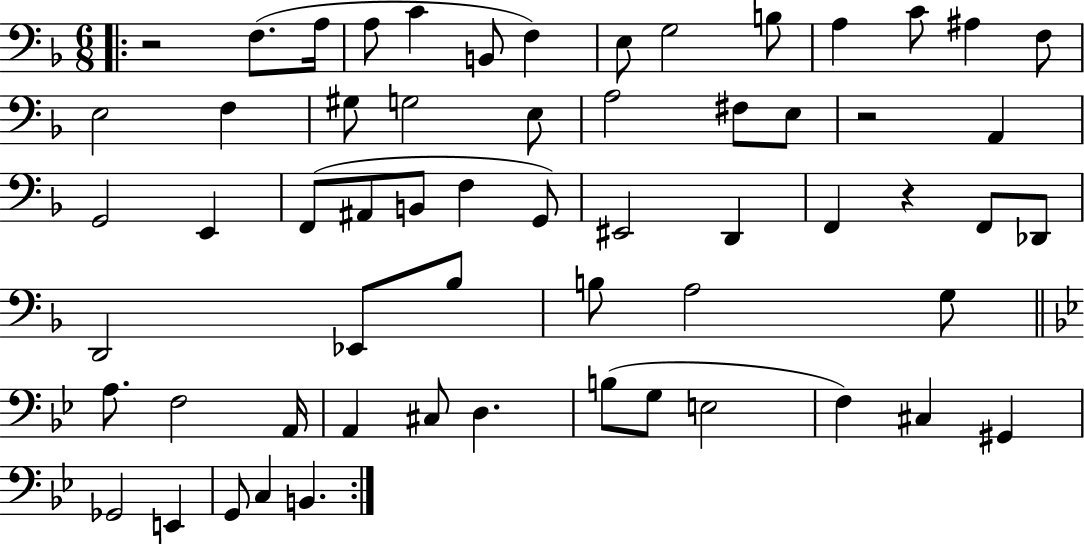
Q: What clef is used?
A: bass